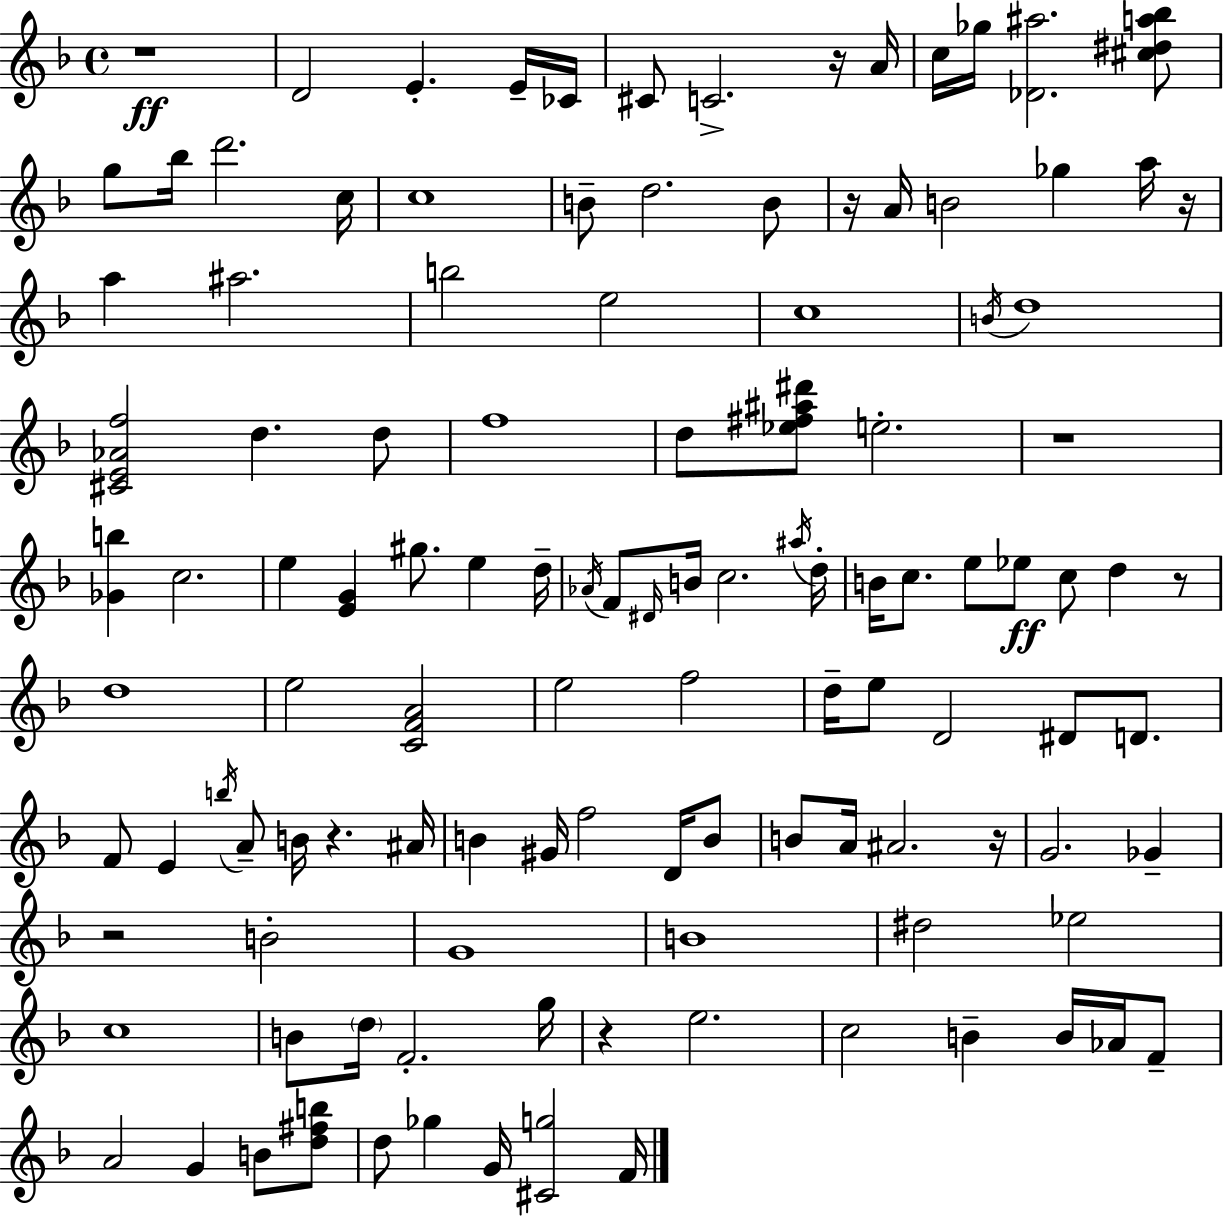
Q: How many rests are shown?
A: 10